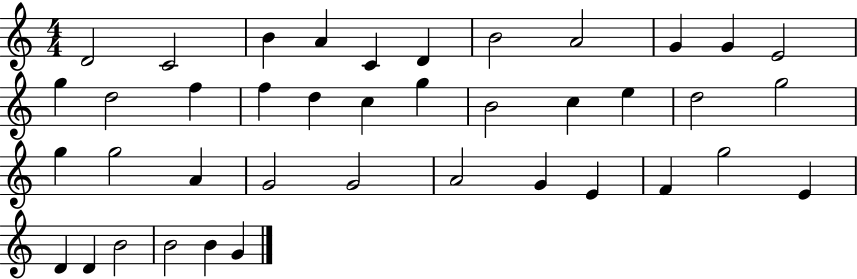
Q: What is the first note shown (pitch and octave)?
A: D4